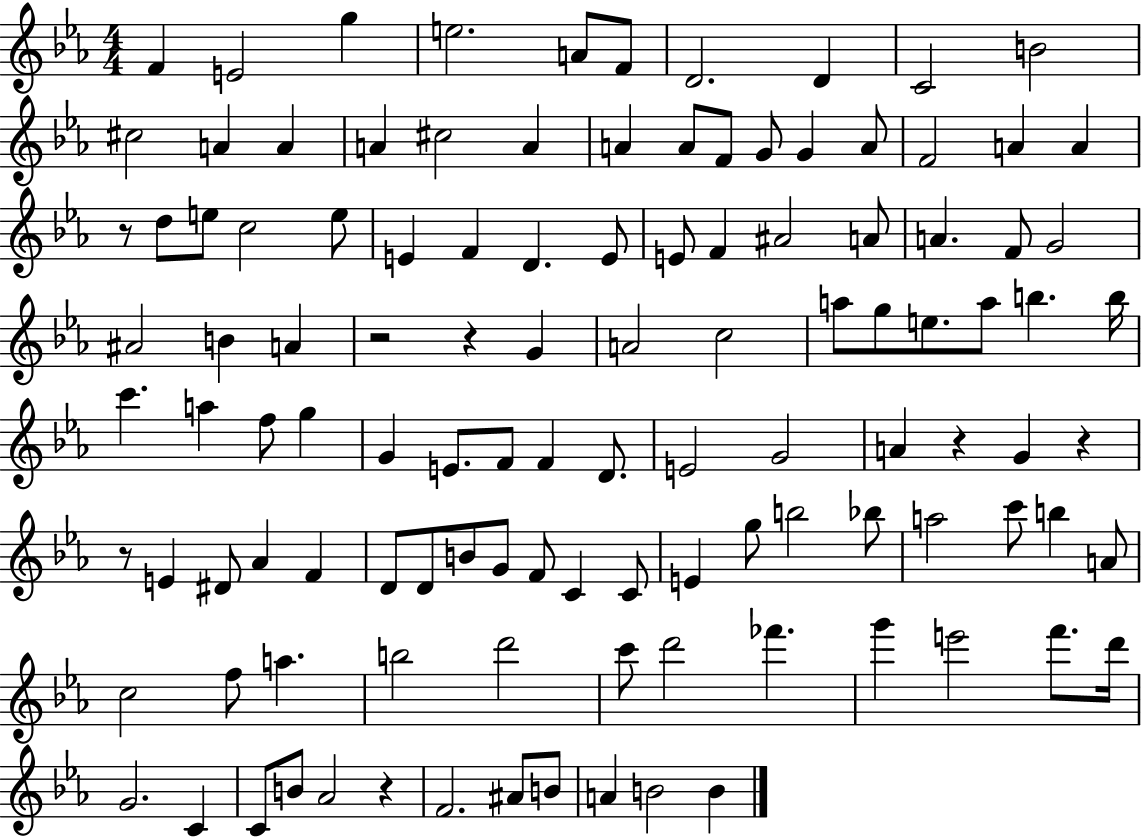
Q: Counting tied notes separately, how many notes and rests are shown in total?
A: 114